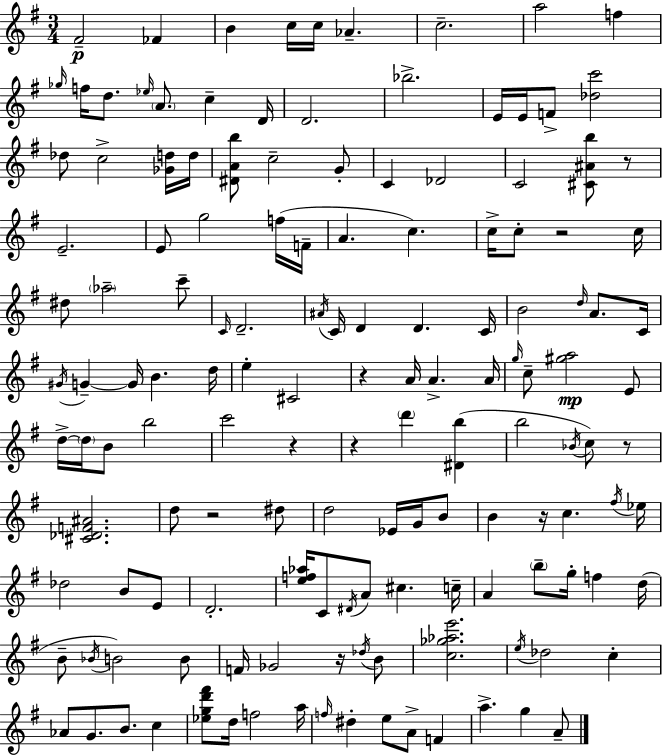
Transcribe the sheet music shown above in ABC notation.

X:1
T:
M:3/4
L:1/8
K:G
!p!!tenuto!F4 _F2 | B2 c/2 c/2 !tenuto!_A3 | !tenuto!c6 | a4 =f2 |
{_g/2} =f/2 d3/2 {_e/2} A3/2 !tenuto!c2 D/2 | D6 | !accent!_b6 | E/2 E/2 !accent!=F [_dc']4 |
_d !accent!c4 [_G=d]/2 =d/2 | [^DAb] !tenuto!c4 .G | C2 _D4 | C4 [^C^Ab] z |
!tenuto!E6 | E g4 (=f/2 !tenuto!=F/2 | A3 c3) | !accent!c/2 .c z4 c/2 |
^d !tenuto!_a4 !tenuto!c' | {C/2} !tenuto!D6 | {/^A/2} C/2 D2 D3 C/2 | B4 {d/2} A3/2 C/2 |
{/^G/2} !tenuto!=G2- =G/2 B3 d/2 | .e2 ^C4 | z2 A/2 !accent!A3 A/2 | {g/2} !tenuto!c !mp![^ga]4 E |
!accent!d/2- d/2 B b4 | c'4 z2 | z2 d'2 ([^Db]2 | b4 {/_B/2} c) z |
[^C_D=F^A]6 | d z4 ^d | d4 _E/2 G/2 B | B2 z/2 c3 {/f/2} _e/2 |
_d4 B E | .D6 | [e=f_a]/2 C {/^D/2} =A ^c3 !tenuto!=c/2 | A2 !tenuto!b .g/2 =f2 (d/2 |
!tenuto!B {/_B/2} =B4) =B | =F/2 _G4 z/2 {/_d/2} B | [c_g_ae']6 | {/e/2} _d4 .c2 |
_A G3/2 B3/2 c2 | [_egd'f'] d/2 =f4 a/2 | {=f/2} .^d2 e !accent!A =F2 | !accent!a3 g2 !tenuto!A |]